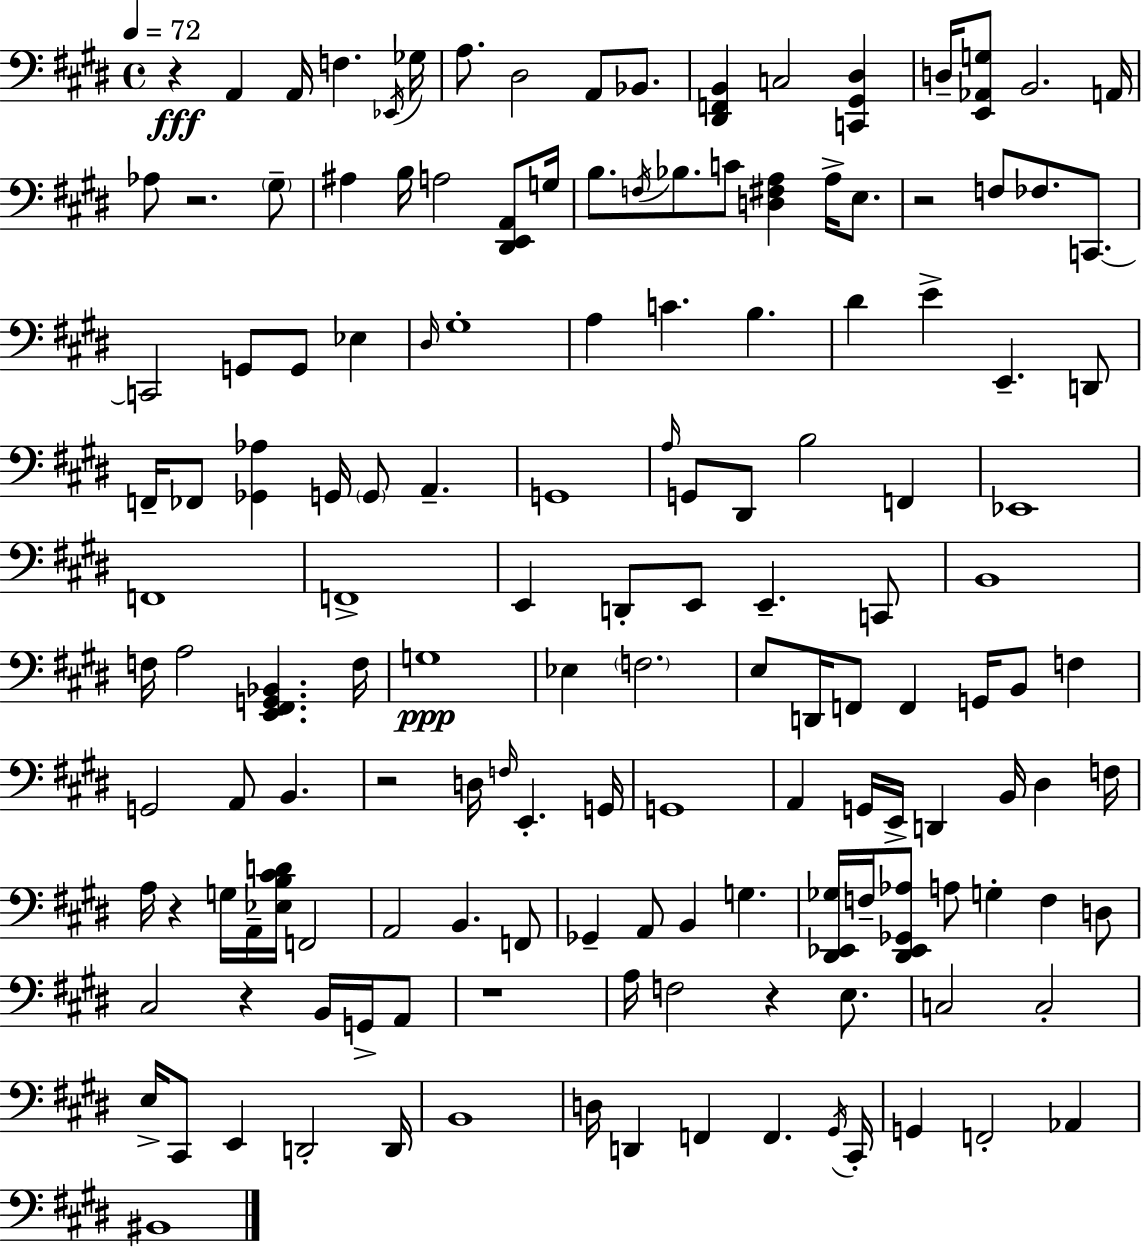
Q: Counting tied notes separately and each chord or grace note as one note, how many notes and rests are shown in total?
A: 148